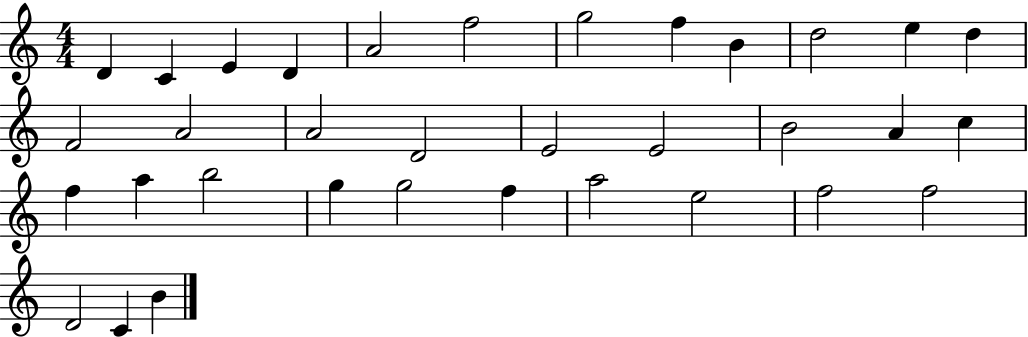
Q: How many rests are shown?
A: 0